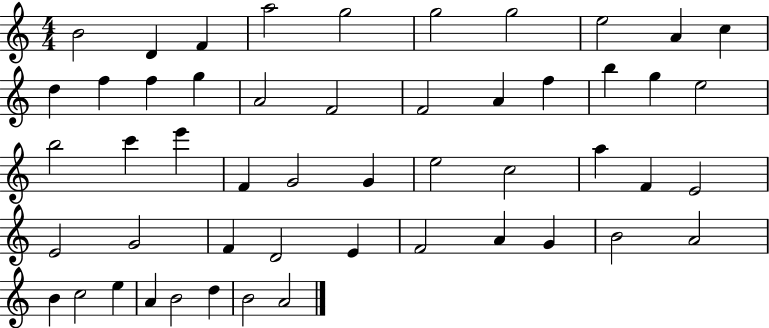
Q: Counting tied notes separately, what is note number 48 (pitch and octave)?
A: B4